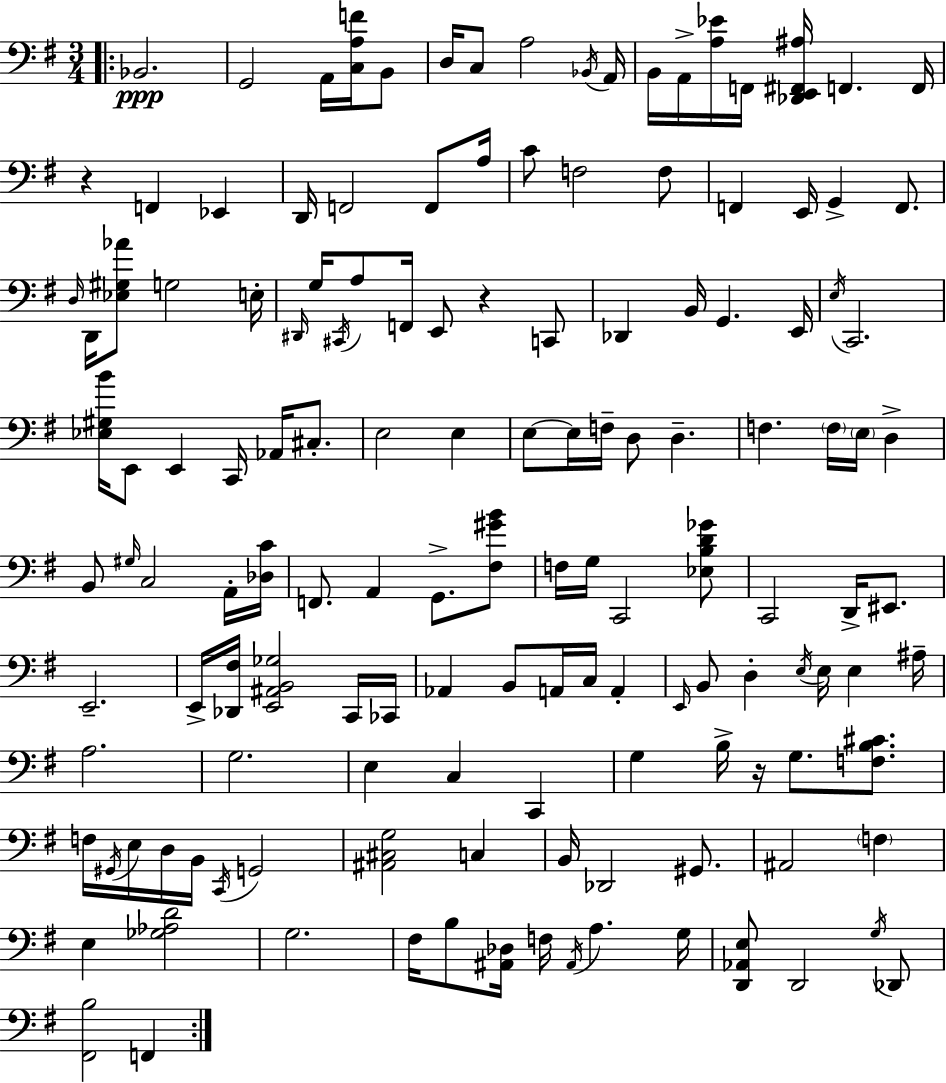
Bb2/h. G2/h A2/s [C3,A3,F4]/s B2/e D3/s C3/e A3/h {Bb2/s} A2/s B2/s A2/s [A3,Eb4]/s F2/s [Db2,E2,F#2,A#3]/s F2/q. F2/s R/q F2/q Eb2/q D2/s F2/h F2/e A3/s C4/e F3/h F3/e F2/q E2/s G2/q F2/e. {D3/s} D2/s [Eb3,G#3,Ab4]/e G3/h E3/s {D#2/s} G3/s {C#2/s} A3/e F2/s E2/e R/q C2/e Db2/q B2/s G2/q. E2/s {E3/s} C2/h. [Eb3,G#3,B4]/s E2/e E2/q C2/s Ab2/s C#3/e. E3/h E3/q E3/e E3/s F3/s D3/e D3/q. F3/q. F3/s E3/s D3/q B2/e {G#3/s} C3/h A2/s [Db3,C4]/s F2/e. A2/q G2/e. [F#3,G#4,B4]/e F3/s G3/s C2/h [Eb3,B3,D4,Gb4]/e C2/h D2/s E#2/e. E2/h. E2/s [Db2,F#3]/s [E2,A#2,B2,Gb3]/h C2/s Cb2/s Ab2/q B2/e A2/s C3/s A2/q {E2/s} B2/e D3/q {E3/s} E3/s E3/q A#3/s A3/h. G3/h. E3/q C3/q C2/q G3/q B3/s R/s G3/e. [F3,B3,C#4]/e. F3/s {G#2/s} E3/s D3/s B2/s {C2/s} G2/h [A#2,C#3,G3]/h C3/q B2/s Db2/h G#2/e. A#2/h F3/q E3/q [Gb3,Ab3,D4]/h G3/h. F#3/s B3/e [A#2,Db3]/s F3/s {A#2/s} A3/q. G3/s [D2,Ab2,E3]/e D2/h {G3/s} Db2/e [F#2,B3]/h F2/q